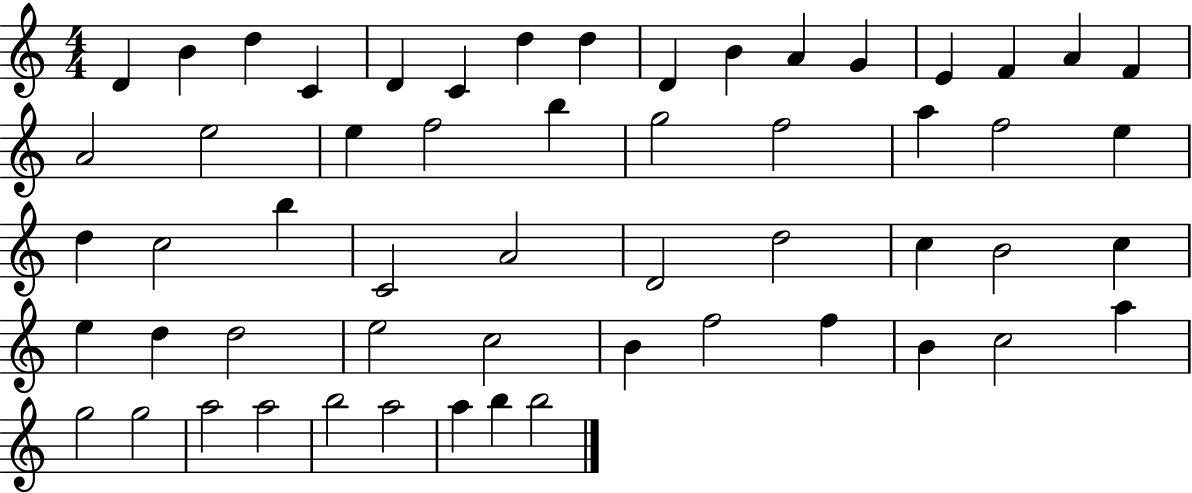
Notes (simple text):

D4/q B4/q D5/q C4/q D4/q C4/q D5/q D5/q D4/q B4/q A4/q G4/q E4/q F4/q A4/q F4/q A4/h E5/h E5/q F5/h B5/q G5/h F5/h A5/q F5/h E5/q D5/q C5/h B5/q C4/h A4/h D4/h D5/h C5/q B4/h C5/q E5/q D5/q D5/h E5/h C5/h B4/q F5/h F5/q B4/q C5/h A5/q G5/h G5/h A5/h A5/h B5/h A5/h A5/q B5/q B5/h